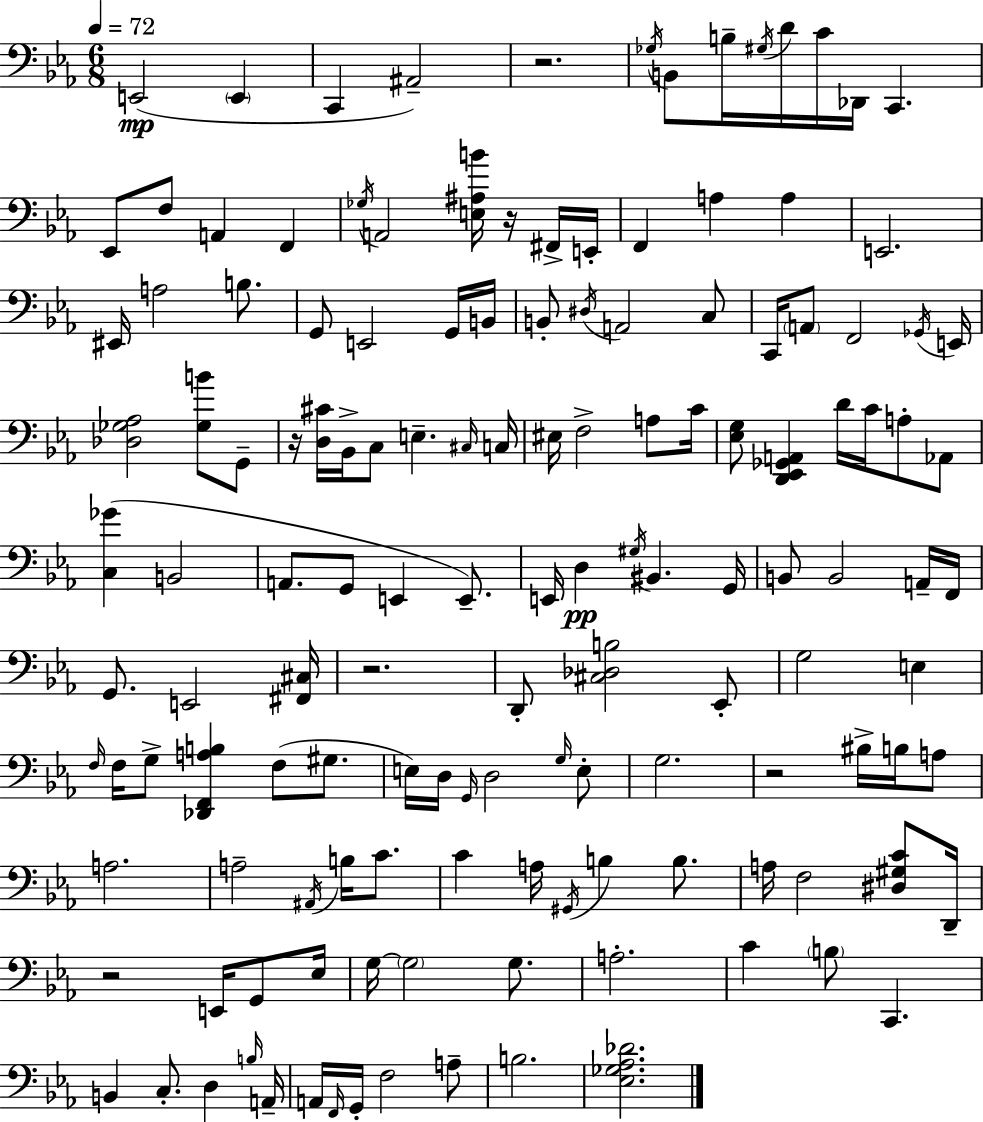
{
  \clef bass
  \numericTimeSignature
  \time 6/8
  \key c \minor
  \tempo 4 = 72
  e,2(\mp \parenthesize e,4 | c,4 ais,2--) | r2. | \acciaccatura { ges16 } b,8 b16-- \acciaccatura { gis16 } d'16 c'16 des,16 c,4. | \break ees,8 f8 a,4 f,4 | \acciaccatura { ges16 } a,2 <e ais b'>16 r16 fis,16-> e,16-. | f,4 a4 a4 | e,2. | \break eis,16 a2 b8. | g,8 e,2 g,16 b,16 | b,8-. \acciaccatura { dis16 } a,2 c8 | c,16 \parenthesize a,8 f,2 \acciaccatura { ges,16 } e,16 | \break <des ges aes>2 <ges b'>8 g,8-- | r16 <d cis'>16 bes,16-> c8 e4.-- \grace { cis16 } c16 | eis16 f2-> a8 c'16 | <ees g>8 <d, ees, ges, a,>4 d'16 c'16 a8-. aes,8 | \break <c ges'>4( b,2 | a,8. g,8 e,4 e,8.--) | e,16 d4\pp \acciaccatura { gis16 } bis,4. g,16 | b,8 b,2 a,16-- f,16 | \break g,8. e,2 <fis, cis>16 | r2. | d,8-. <cis des b>2 ees,8-. | g2 e4 | \break \grace { f16 } f16 g8-> <des, f, a b>4 f8( gis8. | e16) d16 \grace { g,16 } d2 \grace { g16 } e8-. | g2. | r2 bis16-> b16 a8 | \break a2. | a2-- \acciaccatura { ais,16 } b16 c'8. | c'4 a16 \acciaccatura { gis,16 } b4 b8. | a16 f2 <dis gis c'>8 d,16-- | \break r2 e,16 g,8 ees16 | g16~ \parenthesize g2 g8. | a2.-. | c'4 \parenthesize b8 c,4. | \break b,4 c8.-. d4 \grace { b16 } a,16-- | a,16 \grace { f,16 } g,16-. f2 a8-- | b2. | <ees ges aes des'>2. | \break \bar "|."
}